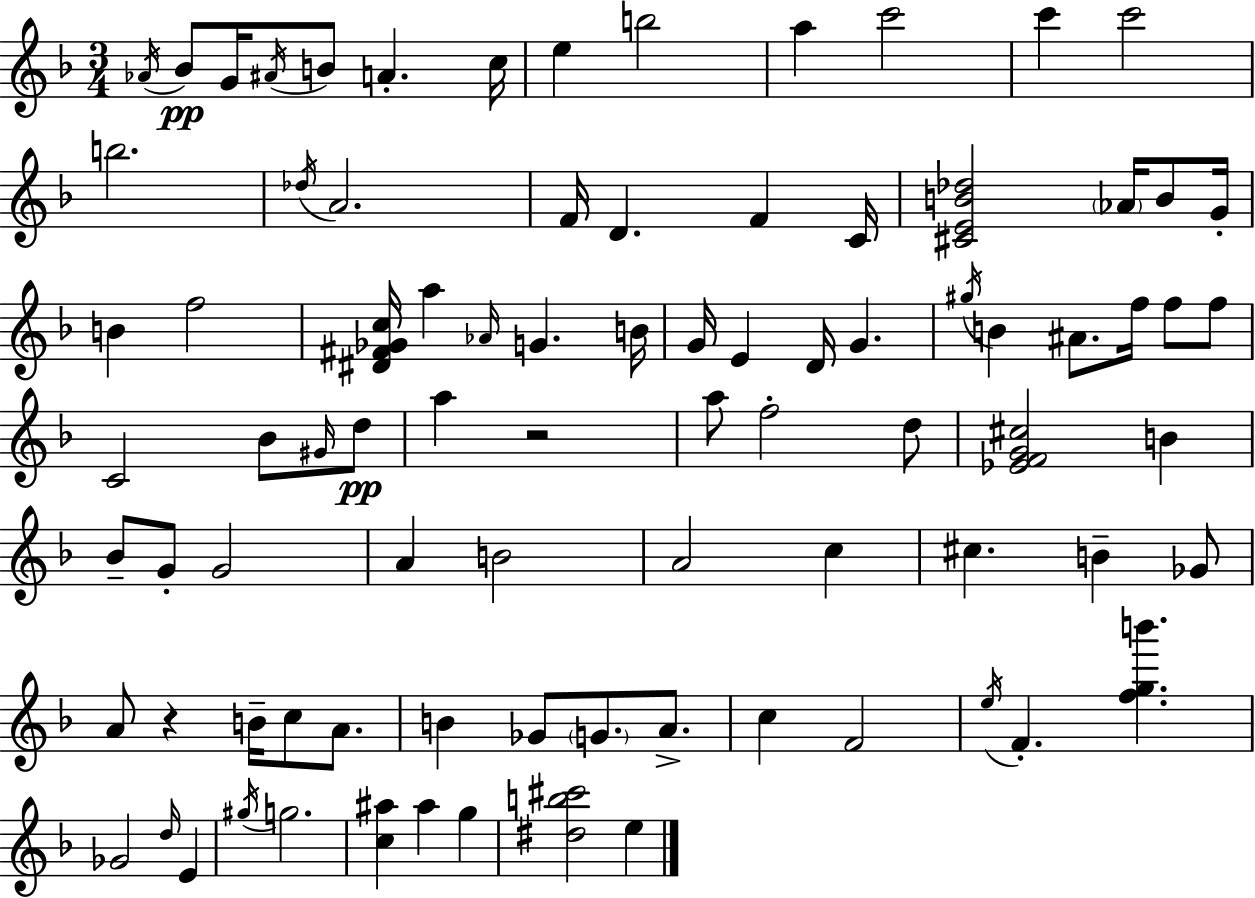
{Ab4/s} Bb4/e G4/s {A#4/s} B4/e A4/q. C5/s E5/q B5/h A5/q C6/h C6/q C6/h B5/h. {Db5/s} A4/h. F4/s D4/q. F4/q C4/s [C#4,E4,B4,Db5]/h Ab4/s B4/e G4/s B4/q F5/h [D#4,F#4,Gb4,C5]/s A5/q {Ab4/s} G4/q. B4/s G4/s E4/q D4/s G4/q. {G#5/s} B4/q A#4/e. F5/s F5/e F5/e C4/h Bb4/e {G#4/s} D5/e A5/q R/h A5/e F5/h D5/e [Eb4,F4,G4,C#5]/h B4/q Bb4/e G4/e G4/h A4/q B4/h A4/h C5/q C#5/q. B4/q Gb4/e A4/e R/q B4/s C5/e A4/e. B4/q Gb4/e G4/e. A4/e. C5/q F4/h {E5/s} F4/q. [F5,G5,B6]/q. Gb4/h {D5/s} E4/q {G#5/s} G5/h. [C5,A#5]/q A#5/q G5/q [D#5,B5,C#6]/h E5/q